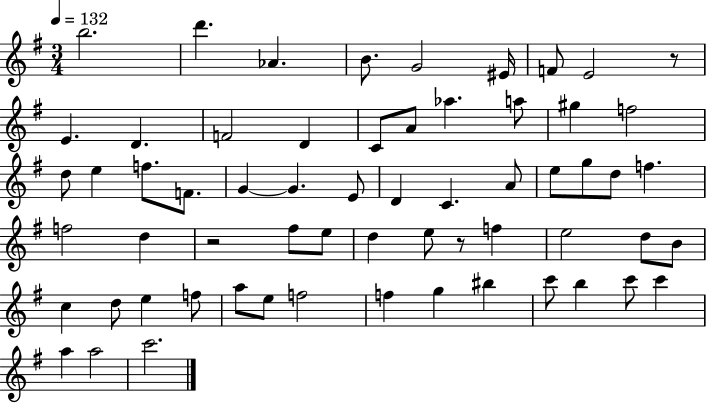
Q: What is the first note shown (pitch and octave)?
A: B5